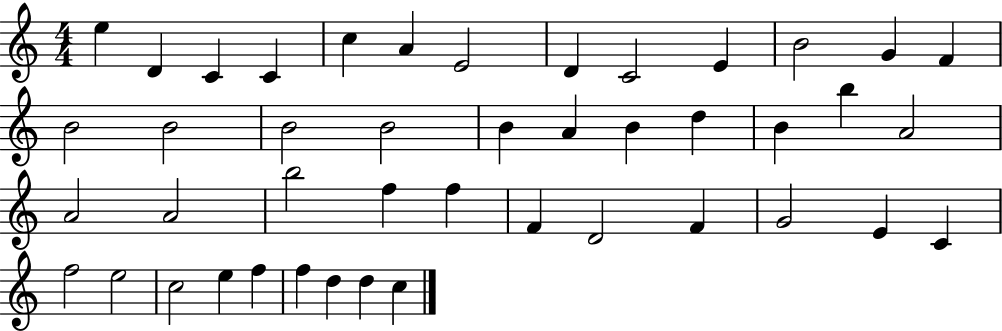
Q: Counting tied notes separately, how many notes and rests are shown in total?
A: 44